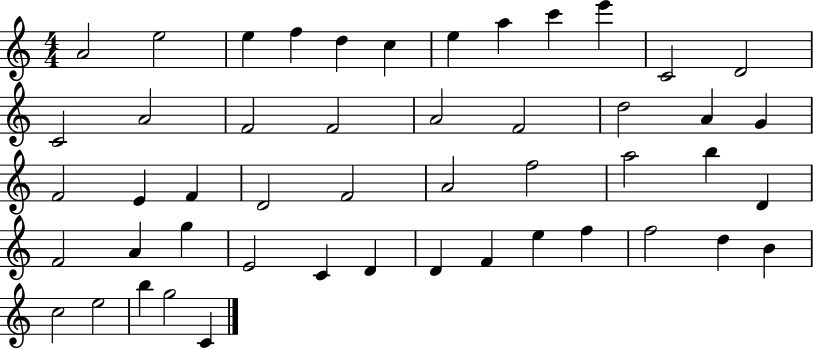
X:1
T:
M:4/4
L:1/8
K:C
A4 e4 | e2 f2 d2 c2 | e2 a2 c'2 e'2 | C4 D4 |
C4 A4 | F4 F4 | A4 F4 | d4 A2 G2 |
F4 E2 F2 | D4 F4 | A4 f4 | a4 b2 D2 |
F4 A2 g2 | E4 C2 D2 | D2 F2 e2 f2 | f4 d2 B2 |
c4 e4 | b2 g4 C2 |]